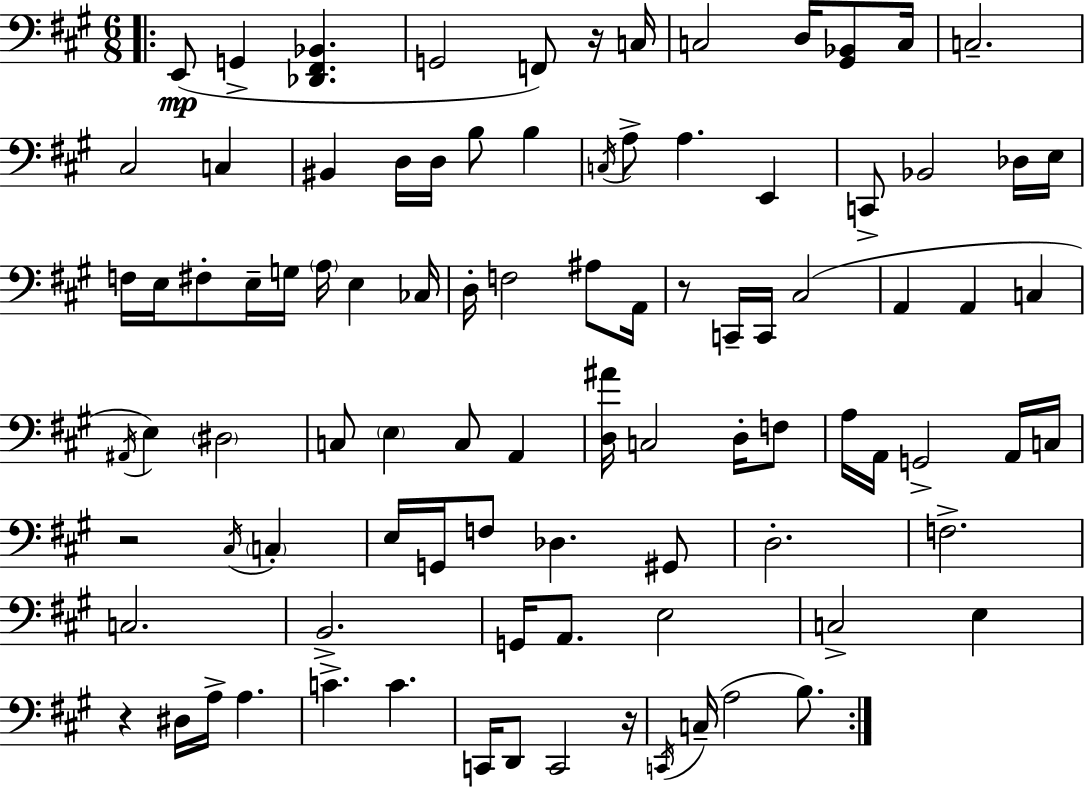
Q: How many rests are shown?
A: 5